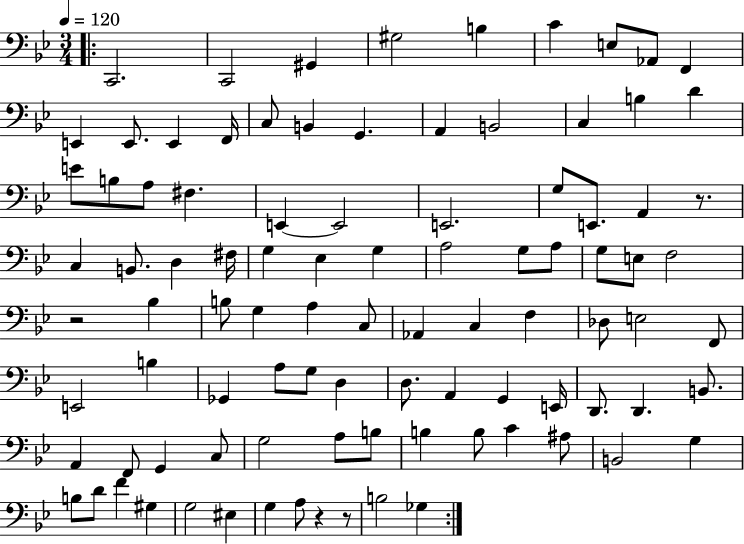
{
  \clef bass
  \numericTimeSignature
  \time 3/4
  \key bes \major
  \tempo 4 = 120
  \repeat volta 2 { \bar ".|:" c,2. | c,2 gis,4 | gis2 b4 | c'4 e8 aes,8 f,4 | \break e,4 e,8. e,4 f,16 | c8 b,4 g,4. | a,4 b,2 | c4 b4 d'4 | \break e'8 b8 a8 fis4. | e,4~ e,2 | e,2. | g8 e,8. a,4 r8. | \break c4 b,8. d4 fis16 | g4 ees4 g4 | a2 g8 a8 | g8 e8 f2 | \break r2 bes4 | b8 g4 a4 c8 | aes,4 c4 f4 | des8 e2 f,8 | \break e,2 b4 | ges,4 a8 g8 d4 | d8. a,4 g,4 e,16 | d,8. d,4. b,8. | \break a,4 f,8 g,4 c8 | g2 a8 b8 | b4 b8 c'4 ais8 | b,2 g4 | \break b8 d'8 f'4 gis4 | g2 eis4 | g4 a8 r4 r8 | b2 ges4 | \break }
}